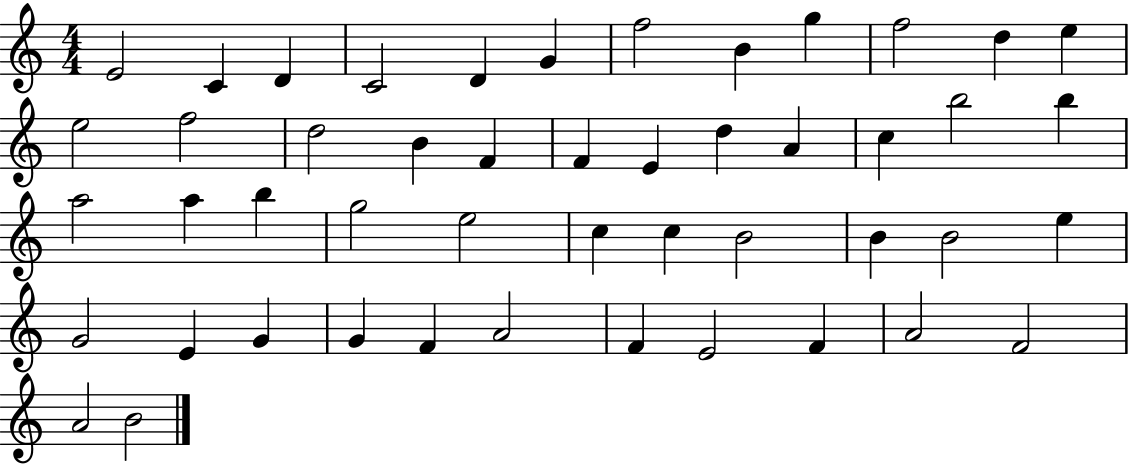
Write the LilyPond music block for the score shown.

{
  \clef treble
  \numericTimeSignature
  \time 4/4
  \key c \major
  e'2 c'4 d'4 | c'2 d'4 g'4 | f''2 b'4 g''4 | f''2 d''4 e''4 | \break e''2 f''2 | d''2 b'4 f'4 | f'4 e'4 d''4 a'4 | c''4 b''2 b''4 | \break a''2 a''4 b''4 | g''2 e''2 | c''4 c''4 b'2 | b'4 b'2 e''4 | \break g'2 e'4 g'4 | g'4 f'4 a'2 | f'4 e'2 f'4 | a'2 f'2 | \break a'2 b'2 | \bar "|."
}